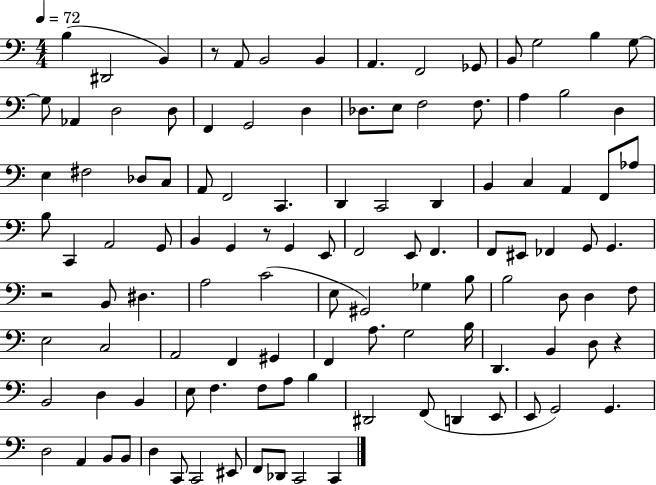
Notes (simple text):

B3/q D#2/h B2/q R/e A2/e B2/h B2/q A2/q. F2/h Gb2/e B2/e G3/h B3/q G3/e G3/e Ab2/q D3/h D3/e F2/q G2/h D3/q Db3/e. E3/e F3/h F3/e. A3/q B3/h D3/q E3/q F#3/h Db3/e C3/e A2/e F2/h C2/q. D2/q C2/h D2/q B2/q C3/q A2/q F2/e Ab3/e B3/e C2/q A2/h G2/e B2/q G2/q R/e G2/q E2/e F2/h E2/e F2/q. F2/e E#2/e Fb2/q G2/e G2/q. R/h B2/e D#3/q. A3/h C4/h E3/e G#2/h Gb3/q B3/e B3/h D3/e D3/q F3/e E3/h C3/h A2/h F2/q G#2/q F2/q A3/e. G3/h B3/s D2/q. B2/q D3/e R/q B2/h D3/q B2/q E3/e F3/q. F3/e A3/e B3/q D#2/h F2/e D2/q E2/e E2/e G2/h G2/q. D3/h A2/q B2/e B2/e D3/q C2/e C2/h E#2/e F2/e Db2/e C2/h C2/q